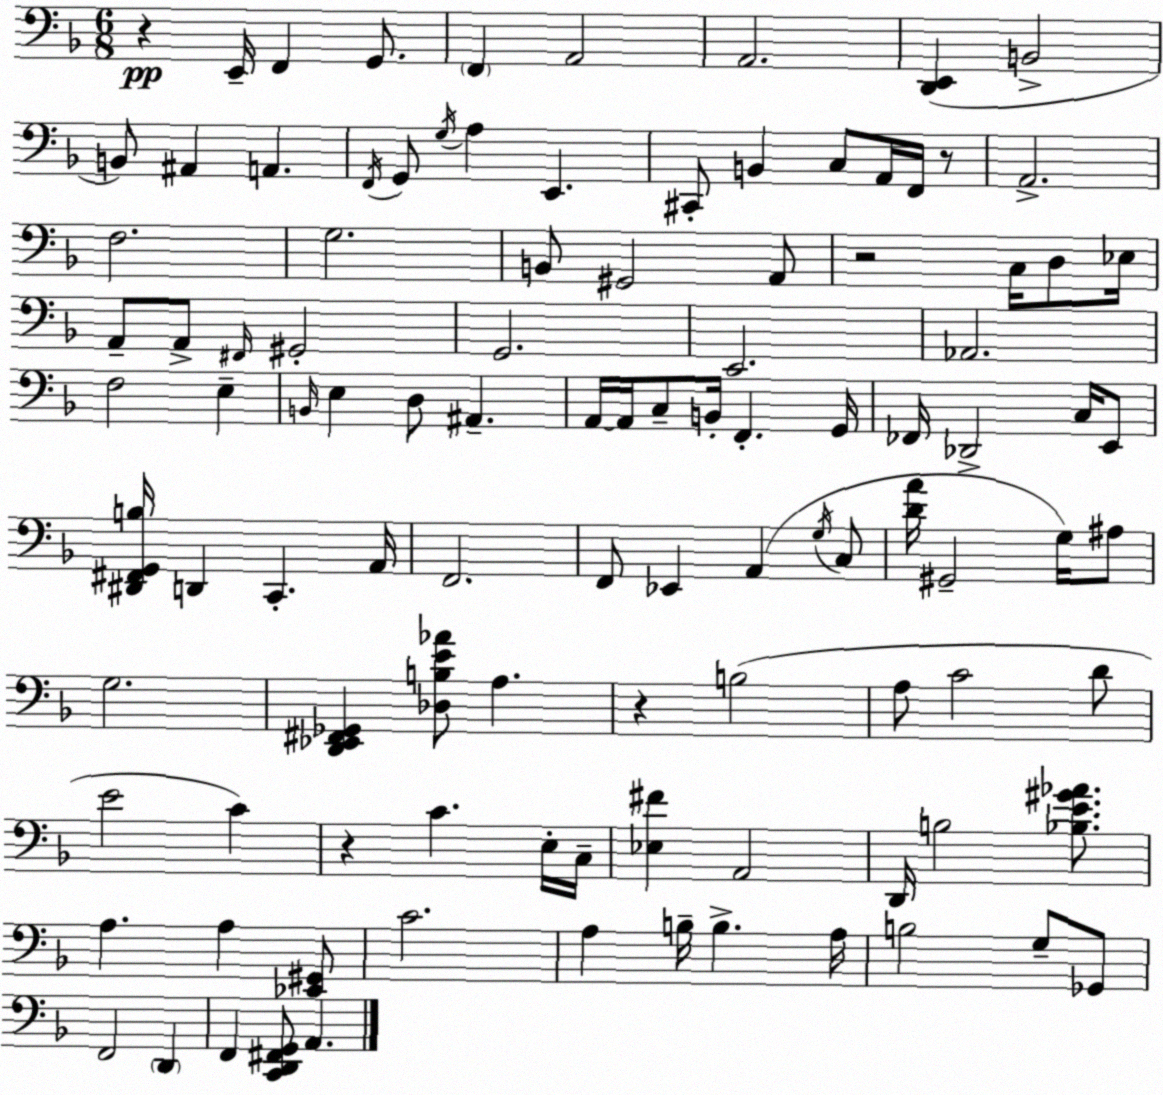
X:1
T:
M:6/8
L:1/8
K:F clef=bass
!pp!z2 !tenuto!E,,/2 F,,2 G,,3/2 | F,,2 A,,4 | A,,6 | ([D,,E,,]2 !accent!=B,,4 |
=B,,) ^A,,2 =A,,3 | {/F,,/2} G,, {/G,/2} A,2 E,,3 | .^C,, =B,,2 =C, A,,/2 F,,/2 z | !accent!A,,6 |
F,6 | G,6 | =B,, ^G,,4 A,, | z4 C,/2 D, _E,/2 |
!tenuto!A,, !accent!A,, {^F,,/2} .^G,,4 | G,,6 | E,,6 | _A,,6 |
F,4 !tenuto!E,2 | {=B,,/2} E,2 D, !tenuto!^A,,3 | A,,/2- A,,/2 !tenuto!C, .=B,,/2 .F,,3 G,,/2 | _F,,/2 !accent!_D,,4 C,/2 E,, |
[^D,,^F,,G,,=B,]/2 =D,,2 .C,,3 A,,/2 | F,,6 | F,, _E,,2 (A,,2 {/G,/2} C, | [DA]/2 !tenuto!^G,,4 =G,/2) ^A, |
G,6 | [D,,_E,,^F,,_G,,]2 [_D,=B,=E_A] =A,3 | z2 (=B,4 | A, C4 D |
E4 C2) | z2 C3 .E,/2 !tenuto!C,/2 | [_E,^F]2 A,,4 | D,,/2 =B,4 [_B,E^G_A]3/2 |
A,3 A,2 [_E,,^G,,] | C6 | A,2 !tenuto!=B,/2 !accent!=B,3 A,/2 | =B,4 !tenuto!G, _G,, |
F,,4 D,,2 | F,,2 [C,,D,,^F,,G,,] A,,3 |]